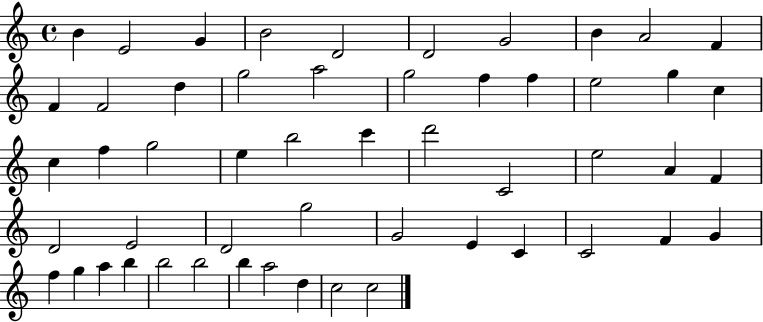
B4/q E4/h G4/q B4/h D4/h D4/h G4/h B4/q A4/h F4/q F4/q F4/h D5/q G5/h A5/h G5/h F5/q F5/q E5/h G5/q C5/q C5/q F5/q G5/h E5/q B5/h C6/q D6/h C4/h E5/h A4/q F4/q D4/h E4/h D4/h G5/h G4/h E4/q C4/q C4/h F4/q G4/q F5/q G5/q A5/q B5/q B5/h B5/h B5/q A5/h D5/q C5/h C5/h